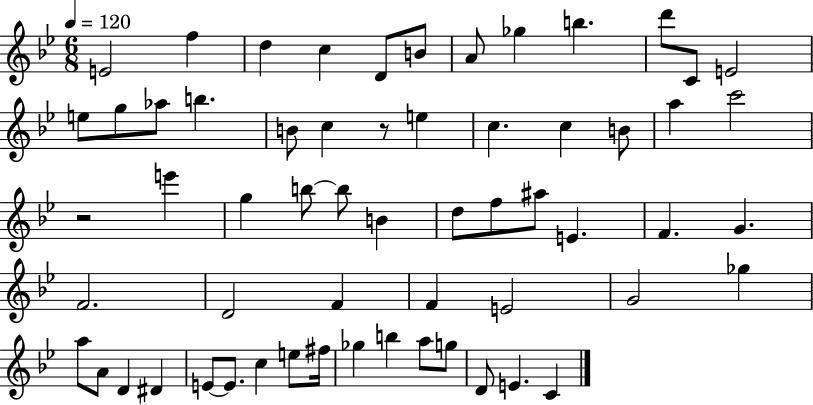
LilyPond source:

{
  \clef treble
  \numericTimeSignature
  \time 6/8
  \key bes \major
  \tempo 4 = 120
  e'2 f''4 | d''4 c''4 d'8 b'8 | a'8 ges''4 b''4. | d'''8 c'8 e'2 | \break e''8 g''8 aes''8 b''4. | b'8 c''4 r8 e''4 | c''4. c''4 b'8 | a''4 c'''2 | \break r2 e'''4 | g''4 b''8~ b''8 b'4 | d''8 f''8 ais''8 e'4. | f'4. g'4. | \break f'2. | d'2 f'4 | f'4 e'2 | g'2 ges''4 | \break a''8 a'8 d'4 dis'4 | e'8~ e'8. c''4 e''8 fis''16 | ges''4 b''4 a''8 g''8 | d'8 e'4. c'4 | \break \bar "|."
}